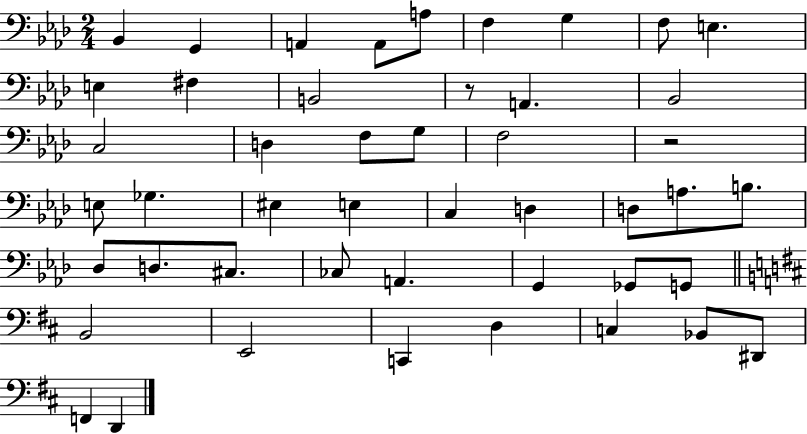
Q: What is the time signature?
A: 2/4